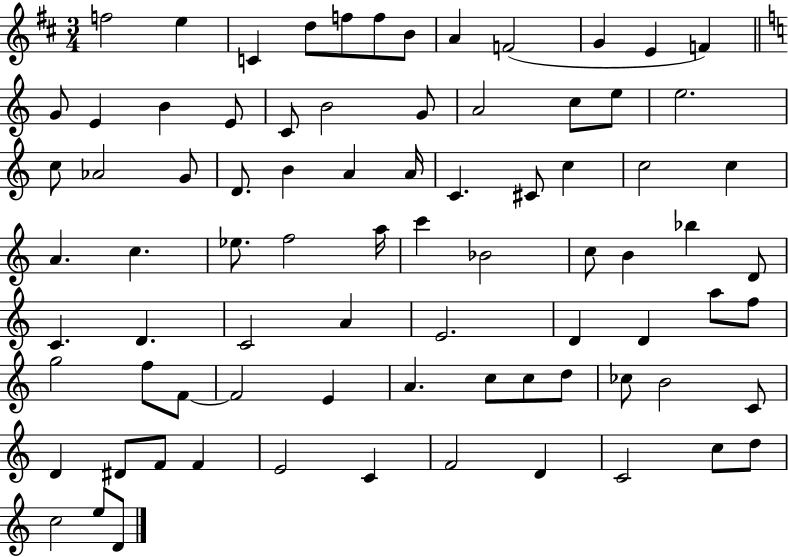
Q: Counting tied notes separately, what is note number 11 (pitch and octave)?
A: E4